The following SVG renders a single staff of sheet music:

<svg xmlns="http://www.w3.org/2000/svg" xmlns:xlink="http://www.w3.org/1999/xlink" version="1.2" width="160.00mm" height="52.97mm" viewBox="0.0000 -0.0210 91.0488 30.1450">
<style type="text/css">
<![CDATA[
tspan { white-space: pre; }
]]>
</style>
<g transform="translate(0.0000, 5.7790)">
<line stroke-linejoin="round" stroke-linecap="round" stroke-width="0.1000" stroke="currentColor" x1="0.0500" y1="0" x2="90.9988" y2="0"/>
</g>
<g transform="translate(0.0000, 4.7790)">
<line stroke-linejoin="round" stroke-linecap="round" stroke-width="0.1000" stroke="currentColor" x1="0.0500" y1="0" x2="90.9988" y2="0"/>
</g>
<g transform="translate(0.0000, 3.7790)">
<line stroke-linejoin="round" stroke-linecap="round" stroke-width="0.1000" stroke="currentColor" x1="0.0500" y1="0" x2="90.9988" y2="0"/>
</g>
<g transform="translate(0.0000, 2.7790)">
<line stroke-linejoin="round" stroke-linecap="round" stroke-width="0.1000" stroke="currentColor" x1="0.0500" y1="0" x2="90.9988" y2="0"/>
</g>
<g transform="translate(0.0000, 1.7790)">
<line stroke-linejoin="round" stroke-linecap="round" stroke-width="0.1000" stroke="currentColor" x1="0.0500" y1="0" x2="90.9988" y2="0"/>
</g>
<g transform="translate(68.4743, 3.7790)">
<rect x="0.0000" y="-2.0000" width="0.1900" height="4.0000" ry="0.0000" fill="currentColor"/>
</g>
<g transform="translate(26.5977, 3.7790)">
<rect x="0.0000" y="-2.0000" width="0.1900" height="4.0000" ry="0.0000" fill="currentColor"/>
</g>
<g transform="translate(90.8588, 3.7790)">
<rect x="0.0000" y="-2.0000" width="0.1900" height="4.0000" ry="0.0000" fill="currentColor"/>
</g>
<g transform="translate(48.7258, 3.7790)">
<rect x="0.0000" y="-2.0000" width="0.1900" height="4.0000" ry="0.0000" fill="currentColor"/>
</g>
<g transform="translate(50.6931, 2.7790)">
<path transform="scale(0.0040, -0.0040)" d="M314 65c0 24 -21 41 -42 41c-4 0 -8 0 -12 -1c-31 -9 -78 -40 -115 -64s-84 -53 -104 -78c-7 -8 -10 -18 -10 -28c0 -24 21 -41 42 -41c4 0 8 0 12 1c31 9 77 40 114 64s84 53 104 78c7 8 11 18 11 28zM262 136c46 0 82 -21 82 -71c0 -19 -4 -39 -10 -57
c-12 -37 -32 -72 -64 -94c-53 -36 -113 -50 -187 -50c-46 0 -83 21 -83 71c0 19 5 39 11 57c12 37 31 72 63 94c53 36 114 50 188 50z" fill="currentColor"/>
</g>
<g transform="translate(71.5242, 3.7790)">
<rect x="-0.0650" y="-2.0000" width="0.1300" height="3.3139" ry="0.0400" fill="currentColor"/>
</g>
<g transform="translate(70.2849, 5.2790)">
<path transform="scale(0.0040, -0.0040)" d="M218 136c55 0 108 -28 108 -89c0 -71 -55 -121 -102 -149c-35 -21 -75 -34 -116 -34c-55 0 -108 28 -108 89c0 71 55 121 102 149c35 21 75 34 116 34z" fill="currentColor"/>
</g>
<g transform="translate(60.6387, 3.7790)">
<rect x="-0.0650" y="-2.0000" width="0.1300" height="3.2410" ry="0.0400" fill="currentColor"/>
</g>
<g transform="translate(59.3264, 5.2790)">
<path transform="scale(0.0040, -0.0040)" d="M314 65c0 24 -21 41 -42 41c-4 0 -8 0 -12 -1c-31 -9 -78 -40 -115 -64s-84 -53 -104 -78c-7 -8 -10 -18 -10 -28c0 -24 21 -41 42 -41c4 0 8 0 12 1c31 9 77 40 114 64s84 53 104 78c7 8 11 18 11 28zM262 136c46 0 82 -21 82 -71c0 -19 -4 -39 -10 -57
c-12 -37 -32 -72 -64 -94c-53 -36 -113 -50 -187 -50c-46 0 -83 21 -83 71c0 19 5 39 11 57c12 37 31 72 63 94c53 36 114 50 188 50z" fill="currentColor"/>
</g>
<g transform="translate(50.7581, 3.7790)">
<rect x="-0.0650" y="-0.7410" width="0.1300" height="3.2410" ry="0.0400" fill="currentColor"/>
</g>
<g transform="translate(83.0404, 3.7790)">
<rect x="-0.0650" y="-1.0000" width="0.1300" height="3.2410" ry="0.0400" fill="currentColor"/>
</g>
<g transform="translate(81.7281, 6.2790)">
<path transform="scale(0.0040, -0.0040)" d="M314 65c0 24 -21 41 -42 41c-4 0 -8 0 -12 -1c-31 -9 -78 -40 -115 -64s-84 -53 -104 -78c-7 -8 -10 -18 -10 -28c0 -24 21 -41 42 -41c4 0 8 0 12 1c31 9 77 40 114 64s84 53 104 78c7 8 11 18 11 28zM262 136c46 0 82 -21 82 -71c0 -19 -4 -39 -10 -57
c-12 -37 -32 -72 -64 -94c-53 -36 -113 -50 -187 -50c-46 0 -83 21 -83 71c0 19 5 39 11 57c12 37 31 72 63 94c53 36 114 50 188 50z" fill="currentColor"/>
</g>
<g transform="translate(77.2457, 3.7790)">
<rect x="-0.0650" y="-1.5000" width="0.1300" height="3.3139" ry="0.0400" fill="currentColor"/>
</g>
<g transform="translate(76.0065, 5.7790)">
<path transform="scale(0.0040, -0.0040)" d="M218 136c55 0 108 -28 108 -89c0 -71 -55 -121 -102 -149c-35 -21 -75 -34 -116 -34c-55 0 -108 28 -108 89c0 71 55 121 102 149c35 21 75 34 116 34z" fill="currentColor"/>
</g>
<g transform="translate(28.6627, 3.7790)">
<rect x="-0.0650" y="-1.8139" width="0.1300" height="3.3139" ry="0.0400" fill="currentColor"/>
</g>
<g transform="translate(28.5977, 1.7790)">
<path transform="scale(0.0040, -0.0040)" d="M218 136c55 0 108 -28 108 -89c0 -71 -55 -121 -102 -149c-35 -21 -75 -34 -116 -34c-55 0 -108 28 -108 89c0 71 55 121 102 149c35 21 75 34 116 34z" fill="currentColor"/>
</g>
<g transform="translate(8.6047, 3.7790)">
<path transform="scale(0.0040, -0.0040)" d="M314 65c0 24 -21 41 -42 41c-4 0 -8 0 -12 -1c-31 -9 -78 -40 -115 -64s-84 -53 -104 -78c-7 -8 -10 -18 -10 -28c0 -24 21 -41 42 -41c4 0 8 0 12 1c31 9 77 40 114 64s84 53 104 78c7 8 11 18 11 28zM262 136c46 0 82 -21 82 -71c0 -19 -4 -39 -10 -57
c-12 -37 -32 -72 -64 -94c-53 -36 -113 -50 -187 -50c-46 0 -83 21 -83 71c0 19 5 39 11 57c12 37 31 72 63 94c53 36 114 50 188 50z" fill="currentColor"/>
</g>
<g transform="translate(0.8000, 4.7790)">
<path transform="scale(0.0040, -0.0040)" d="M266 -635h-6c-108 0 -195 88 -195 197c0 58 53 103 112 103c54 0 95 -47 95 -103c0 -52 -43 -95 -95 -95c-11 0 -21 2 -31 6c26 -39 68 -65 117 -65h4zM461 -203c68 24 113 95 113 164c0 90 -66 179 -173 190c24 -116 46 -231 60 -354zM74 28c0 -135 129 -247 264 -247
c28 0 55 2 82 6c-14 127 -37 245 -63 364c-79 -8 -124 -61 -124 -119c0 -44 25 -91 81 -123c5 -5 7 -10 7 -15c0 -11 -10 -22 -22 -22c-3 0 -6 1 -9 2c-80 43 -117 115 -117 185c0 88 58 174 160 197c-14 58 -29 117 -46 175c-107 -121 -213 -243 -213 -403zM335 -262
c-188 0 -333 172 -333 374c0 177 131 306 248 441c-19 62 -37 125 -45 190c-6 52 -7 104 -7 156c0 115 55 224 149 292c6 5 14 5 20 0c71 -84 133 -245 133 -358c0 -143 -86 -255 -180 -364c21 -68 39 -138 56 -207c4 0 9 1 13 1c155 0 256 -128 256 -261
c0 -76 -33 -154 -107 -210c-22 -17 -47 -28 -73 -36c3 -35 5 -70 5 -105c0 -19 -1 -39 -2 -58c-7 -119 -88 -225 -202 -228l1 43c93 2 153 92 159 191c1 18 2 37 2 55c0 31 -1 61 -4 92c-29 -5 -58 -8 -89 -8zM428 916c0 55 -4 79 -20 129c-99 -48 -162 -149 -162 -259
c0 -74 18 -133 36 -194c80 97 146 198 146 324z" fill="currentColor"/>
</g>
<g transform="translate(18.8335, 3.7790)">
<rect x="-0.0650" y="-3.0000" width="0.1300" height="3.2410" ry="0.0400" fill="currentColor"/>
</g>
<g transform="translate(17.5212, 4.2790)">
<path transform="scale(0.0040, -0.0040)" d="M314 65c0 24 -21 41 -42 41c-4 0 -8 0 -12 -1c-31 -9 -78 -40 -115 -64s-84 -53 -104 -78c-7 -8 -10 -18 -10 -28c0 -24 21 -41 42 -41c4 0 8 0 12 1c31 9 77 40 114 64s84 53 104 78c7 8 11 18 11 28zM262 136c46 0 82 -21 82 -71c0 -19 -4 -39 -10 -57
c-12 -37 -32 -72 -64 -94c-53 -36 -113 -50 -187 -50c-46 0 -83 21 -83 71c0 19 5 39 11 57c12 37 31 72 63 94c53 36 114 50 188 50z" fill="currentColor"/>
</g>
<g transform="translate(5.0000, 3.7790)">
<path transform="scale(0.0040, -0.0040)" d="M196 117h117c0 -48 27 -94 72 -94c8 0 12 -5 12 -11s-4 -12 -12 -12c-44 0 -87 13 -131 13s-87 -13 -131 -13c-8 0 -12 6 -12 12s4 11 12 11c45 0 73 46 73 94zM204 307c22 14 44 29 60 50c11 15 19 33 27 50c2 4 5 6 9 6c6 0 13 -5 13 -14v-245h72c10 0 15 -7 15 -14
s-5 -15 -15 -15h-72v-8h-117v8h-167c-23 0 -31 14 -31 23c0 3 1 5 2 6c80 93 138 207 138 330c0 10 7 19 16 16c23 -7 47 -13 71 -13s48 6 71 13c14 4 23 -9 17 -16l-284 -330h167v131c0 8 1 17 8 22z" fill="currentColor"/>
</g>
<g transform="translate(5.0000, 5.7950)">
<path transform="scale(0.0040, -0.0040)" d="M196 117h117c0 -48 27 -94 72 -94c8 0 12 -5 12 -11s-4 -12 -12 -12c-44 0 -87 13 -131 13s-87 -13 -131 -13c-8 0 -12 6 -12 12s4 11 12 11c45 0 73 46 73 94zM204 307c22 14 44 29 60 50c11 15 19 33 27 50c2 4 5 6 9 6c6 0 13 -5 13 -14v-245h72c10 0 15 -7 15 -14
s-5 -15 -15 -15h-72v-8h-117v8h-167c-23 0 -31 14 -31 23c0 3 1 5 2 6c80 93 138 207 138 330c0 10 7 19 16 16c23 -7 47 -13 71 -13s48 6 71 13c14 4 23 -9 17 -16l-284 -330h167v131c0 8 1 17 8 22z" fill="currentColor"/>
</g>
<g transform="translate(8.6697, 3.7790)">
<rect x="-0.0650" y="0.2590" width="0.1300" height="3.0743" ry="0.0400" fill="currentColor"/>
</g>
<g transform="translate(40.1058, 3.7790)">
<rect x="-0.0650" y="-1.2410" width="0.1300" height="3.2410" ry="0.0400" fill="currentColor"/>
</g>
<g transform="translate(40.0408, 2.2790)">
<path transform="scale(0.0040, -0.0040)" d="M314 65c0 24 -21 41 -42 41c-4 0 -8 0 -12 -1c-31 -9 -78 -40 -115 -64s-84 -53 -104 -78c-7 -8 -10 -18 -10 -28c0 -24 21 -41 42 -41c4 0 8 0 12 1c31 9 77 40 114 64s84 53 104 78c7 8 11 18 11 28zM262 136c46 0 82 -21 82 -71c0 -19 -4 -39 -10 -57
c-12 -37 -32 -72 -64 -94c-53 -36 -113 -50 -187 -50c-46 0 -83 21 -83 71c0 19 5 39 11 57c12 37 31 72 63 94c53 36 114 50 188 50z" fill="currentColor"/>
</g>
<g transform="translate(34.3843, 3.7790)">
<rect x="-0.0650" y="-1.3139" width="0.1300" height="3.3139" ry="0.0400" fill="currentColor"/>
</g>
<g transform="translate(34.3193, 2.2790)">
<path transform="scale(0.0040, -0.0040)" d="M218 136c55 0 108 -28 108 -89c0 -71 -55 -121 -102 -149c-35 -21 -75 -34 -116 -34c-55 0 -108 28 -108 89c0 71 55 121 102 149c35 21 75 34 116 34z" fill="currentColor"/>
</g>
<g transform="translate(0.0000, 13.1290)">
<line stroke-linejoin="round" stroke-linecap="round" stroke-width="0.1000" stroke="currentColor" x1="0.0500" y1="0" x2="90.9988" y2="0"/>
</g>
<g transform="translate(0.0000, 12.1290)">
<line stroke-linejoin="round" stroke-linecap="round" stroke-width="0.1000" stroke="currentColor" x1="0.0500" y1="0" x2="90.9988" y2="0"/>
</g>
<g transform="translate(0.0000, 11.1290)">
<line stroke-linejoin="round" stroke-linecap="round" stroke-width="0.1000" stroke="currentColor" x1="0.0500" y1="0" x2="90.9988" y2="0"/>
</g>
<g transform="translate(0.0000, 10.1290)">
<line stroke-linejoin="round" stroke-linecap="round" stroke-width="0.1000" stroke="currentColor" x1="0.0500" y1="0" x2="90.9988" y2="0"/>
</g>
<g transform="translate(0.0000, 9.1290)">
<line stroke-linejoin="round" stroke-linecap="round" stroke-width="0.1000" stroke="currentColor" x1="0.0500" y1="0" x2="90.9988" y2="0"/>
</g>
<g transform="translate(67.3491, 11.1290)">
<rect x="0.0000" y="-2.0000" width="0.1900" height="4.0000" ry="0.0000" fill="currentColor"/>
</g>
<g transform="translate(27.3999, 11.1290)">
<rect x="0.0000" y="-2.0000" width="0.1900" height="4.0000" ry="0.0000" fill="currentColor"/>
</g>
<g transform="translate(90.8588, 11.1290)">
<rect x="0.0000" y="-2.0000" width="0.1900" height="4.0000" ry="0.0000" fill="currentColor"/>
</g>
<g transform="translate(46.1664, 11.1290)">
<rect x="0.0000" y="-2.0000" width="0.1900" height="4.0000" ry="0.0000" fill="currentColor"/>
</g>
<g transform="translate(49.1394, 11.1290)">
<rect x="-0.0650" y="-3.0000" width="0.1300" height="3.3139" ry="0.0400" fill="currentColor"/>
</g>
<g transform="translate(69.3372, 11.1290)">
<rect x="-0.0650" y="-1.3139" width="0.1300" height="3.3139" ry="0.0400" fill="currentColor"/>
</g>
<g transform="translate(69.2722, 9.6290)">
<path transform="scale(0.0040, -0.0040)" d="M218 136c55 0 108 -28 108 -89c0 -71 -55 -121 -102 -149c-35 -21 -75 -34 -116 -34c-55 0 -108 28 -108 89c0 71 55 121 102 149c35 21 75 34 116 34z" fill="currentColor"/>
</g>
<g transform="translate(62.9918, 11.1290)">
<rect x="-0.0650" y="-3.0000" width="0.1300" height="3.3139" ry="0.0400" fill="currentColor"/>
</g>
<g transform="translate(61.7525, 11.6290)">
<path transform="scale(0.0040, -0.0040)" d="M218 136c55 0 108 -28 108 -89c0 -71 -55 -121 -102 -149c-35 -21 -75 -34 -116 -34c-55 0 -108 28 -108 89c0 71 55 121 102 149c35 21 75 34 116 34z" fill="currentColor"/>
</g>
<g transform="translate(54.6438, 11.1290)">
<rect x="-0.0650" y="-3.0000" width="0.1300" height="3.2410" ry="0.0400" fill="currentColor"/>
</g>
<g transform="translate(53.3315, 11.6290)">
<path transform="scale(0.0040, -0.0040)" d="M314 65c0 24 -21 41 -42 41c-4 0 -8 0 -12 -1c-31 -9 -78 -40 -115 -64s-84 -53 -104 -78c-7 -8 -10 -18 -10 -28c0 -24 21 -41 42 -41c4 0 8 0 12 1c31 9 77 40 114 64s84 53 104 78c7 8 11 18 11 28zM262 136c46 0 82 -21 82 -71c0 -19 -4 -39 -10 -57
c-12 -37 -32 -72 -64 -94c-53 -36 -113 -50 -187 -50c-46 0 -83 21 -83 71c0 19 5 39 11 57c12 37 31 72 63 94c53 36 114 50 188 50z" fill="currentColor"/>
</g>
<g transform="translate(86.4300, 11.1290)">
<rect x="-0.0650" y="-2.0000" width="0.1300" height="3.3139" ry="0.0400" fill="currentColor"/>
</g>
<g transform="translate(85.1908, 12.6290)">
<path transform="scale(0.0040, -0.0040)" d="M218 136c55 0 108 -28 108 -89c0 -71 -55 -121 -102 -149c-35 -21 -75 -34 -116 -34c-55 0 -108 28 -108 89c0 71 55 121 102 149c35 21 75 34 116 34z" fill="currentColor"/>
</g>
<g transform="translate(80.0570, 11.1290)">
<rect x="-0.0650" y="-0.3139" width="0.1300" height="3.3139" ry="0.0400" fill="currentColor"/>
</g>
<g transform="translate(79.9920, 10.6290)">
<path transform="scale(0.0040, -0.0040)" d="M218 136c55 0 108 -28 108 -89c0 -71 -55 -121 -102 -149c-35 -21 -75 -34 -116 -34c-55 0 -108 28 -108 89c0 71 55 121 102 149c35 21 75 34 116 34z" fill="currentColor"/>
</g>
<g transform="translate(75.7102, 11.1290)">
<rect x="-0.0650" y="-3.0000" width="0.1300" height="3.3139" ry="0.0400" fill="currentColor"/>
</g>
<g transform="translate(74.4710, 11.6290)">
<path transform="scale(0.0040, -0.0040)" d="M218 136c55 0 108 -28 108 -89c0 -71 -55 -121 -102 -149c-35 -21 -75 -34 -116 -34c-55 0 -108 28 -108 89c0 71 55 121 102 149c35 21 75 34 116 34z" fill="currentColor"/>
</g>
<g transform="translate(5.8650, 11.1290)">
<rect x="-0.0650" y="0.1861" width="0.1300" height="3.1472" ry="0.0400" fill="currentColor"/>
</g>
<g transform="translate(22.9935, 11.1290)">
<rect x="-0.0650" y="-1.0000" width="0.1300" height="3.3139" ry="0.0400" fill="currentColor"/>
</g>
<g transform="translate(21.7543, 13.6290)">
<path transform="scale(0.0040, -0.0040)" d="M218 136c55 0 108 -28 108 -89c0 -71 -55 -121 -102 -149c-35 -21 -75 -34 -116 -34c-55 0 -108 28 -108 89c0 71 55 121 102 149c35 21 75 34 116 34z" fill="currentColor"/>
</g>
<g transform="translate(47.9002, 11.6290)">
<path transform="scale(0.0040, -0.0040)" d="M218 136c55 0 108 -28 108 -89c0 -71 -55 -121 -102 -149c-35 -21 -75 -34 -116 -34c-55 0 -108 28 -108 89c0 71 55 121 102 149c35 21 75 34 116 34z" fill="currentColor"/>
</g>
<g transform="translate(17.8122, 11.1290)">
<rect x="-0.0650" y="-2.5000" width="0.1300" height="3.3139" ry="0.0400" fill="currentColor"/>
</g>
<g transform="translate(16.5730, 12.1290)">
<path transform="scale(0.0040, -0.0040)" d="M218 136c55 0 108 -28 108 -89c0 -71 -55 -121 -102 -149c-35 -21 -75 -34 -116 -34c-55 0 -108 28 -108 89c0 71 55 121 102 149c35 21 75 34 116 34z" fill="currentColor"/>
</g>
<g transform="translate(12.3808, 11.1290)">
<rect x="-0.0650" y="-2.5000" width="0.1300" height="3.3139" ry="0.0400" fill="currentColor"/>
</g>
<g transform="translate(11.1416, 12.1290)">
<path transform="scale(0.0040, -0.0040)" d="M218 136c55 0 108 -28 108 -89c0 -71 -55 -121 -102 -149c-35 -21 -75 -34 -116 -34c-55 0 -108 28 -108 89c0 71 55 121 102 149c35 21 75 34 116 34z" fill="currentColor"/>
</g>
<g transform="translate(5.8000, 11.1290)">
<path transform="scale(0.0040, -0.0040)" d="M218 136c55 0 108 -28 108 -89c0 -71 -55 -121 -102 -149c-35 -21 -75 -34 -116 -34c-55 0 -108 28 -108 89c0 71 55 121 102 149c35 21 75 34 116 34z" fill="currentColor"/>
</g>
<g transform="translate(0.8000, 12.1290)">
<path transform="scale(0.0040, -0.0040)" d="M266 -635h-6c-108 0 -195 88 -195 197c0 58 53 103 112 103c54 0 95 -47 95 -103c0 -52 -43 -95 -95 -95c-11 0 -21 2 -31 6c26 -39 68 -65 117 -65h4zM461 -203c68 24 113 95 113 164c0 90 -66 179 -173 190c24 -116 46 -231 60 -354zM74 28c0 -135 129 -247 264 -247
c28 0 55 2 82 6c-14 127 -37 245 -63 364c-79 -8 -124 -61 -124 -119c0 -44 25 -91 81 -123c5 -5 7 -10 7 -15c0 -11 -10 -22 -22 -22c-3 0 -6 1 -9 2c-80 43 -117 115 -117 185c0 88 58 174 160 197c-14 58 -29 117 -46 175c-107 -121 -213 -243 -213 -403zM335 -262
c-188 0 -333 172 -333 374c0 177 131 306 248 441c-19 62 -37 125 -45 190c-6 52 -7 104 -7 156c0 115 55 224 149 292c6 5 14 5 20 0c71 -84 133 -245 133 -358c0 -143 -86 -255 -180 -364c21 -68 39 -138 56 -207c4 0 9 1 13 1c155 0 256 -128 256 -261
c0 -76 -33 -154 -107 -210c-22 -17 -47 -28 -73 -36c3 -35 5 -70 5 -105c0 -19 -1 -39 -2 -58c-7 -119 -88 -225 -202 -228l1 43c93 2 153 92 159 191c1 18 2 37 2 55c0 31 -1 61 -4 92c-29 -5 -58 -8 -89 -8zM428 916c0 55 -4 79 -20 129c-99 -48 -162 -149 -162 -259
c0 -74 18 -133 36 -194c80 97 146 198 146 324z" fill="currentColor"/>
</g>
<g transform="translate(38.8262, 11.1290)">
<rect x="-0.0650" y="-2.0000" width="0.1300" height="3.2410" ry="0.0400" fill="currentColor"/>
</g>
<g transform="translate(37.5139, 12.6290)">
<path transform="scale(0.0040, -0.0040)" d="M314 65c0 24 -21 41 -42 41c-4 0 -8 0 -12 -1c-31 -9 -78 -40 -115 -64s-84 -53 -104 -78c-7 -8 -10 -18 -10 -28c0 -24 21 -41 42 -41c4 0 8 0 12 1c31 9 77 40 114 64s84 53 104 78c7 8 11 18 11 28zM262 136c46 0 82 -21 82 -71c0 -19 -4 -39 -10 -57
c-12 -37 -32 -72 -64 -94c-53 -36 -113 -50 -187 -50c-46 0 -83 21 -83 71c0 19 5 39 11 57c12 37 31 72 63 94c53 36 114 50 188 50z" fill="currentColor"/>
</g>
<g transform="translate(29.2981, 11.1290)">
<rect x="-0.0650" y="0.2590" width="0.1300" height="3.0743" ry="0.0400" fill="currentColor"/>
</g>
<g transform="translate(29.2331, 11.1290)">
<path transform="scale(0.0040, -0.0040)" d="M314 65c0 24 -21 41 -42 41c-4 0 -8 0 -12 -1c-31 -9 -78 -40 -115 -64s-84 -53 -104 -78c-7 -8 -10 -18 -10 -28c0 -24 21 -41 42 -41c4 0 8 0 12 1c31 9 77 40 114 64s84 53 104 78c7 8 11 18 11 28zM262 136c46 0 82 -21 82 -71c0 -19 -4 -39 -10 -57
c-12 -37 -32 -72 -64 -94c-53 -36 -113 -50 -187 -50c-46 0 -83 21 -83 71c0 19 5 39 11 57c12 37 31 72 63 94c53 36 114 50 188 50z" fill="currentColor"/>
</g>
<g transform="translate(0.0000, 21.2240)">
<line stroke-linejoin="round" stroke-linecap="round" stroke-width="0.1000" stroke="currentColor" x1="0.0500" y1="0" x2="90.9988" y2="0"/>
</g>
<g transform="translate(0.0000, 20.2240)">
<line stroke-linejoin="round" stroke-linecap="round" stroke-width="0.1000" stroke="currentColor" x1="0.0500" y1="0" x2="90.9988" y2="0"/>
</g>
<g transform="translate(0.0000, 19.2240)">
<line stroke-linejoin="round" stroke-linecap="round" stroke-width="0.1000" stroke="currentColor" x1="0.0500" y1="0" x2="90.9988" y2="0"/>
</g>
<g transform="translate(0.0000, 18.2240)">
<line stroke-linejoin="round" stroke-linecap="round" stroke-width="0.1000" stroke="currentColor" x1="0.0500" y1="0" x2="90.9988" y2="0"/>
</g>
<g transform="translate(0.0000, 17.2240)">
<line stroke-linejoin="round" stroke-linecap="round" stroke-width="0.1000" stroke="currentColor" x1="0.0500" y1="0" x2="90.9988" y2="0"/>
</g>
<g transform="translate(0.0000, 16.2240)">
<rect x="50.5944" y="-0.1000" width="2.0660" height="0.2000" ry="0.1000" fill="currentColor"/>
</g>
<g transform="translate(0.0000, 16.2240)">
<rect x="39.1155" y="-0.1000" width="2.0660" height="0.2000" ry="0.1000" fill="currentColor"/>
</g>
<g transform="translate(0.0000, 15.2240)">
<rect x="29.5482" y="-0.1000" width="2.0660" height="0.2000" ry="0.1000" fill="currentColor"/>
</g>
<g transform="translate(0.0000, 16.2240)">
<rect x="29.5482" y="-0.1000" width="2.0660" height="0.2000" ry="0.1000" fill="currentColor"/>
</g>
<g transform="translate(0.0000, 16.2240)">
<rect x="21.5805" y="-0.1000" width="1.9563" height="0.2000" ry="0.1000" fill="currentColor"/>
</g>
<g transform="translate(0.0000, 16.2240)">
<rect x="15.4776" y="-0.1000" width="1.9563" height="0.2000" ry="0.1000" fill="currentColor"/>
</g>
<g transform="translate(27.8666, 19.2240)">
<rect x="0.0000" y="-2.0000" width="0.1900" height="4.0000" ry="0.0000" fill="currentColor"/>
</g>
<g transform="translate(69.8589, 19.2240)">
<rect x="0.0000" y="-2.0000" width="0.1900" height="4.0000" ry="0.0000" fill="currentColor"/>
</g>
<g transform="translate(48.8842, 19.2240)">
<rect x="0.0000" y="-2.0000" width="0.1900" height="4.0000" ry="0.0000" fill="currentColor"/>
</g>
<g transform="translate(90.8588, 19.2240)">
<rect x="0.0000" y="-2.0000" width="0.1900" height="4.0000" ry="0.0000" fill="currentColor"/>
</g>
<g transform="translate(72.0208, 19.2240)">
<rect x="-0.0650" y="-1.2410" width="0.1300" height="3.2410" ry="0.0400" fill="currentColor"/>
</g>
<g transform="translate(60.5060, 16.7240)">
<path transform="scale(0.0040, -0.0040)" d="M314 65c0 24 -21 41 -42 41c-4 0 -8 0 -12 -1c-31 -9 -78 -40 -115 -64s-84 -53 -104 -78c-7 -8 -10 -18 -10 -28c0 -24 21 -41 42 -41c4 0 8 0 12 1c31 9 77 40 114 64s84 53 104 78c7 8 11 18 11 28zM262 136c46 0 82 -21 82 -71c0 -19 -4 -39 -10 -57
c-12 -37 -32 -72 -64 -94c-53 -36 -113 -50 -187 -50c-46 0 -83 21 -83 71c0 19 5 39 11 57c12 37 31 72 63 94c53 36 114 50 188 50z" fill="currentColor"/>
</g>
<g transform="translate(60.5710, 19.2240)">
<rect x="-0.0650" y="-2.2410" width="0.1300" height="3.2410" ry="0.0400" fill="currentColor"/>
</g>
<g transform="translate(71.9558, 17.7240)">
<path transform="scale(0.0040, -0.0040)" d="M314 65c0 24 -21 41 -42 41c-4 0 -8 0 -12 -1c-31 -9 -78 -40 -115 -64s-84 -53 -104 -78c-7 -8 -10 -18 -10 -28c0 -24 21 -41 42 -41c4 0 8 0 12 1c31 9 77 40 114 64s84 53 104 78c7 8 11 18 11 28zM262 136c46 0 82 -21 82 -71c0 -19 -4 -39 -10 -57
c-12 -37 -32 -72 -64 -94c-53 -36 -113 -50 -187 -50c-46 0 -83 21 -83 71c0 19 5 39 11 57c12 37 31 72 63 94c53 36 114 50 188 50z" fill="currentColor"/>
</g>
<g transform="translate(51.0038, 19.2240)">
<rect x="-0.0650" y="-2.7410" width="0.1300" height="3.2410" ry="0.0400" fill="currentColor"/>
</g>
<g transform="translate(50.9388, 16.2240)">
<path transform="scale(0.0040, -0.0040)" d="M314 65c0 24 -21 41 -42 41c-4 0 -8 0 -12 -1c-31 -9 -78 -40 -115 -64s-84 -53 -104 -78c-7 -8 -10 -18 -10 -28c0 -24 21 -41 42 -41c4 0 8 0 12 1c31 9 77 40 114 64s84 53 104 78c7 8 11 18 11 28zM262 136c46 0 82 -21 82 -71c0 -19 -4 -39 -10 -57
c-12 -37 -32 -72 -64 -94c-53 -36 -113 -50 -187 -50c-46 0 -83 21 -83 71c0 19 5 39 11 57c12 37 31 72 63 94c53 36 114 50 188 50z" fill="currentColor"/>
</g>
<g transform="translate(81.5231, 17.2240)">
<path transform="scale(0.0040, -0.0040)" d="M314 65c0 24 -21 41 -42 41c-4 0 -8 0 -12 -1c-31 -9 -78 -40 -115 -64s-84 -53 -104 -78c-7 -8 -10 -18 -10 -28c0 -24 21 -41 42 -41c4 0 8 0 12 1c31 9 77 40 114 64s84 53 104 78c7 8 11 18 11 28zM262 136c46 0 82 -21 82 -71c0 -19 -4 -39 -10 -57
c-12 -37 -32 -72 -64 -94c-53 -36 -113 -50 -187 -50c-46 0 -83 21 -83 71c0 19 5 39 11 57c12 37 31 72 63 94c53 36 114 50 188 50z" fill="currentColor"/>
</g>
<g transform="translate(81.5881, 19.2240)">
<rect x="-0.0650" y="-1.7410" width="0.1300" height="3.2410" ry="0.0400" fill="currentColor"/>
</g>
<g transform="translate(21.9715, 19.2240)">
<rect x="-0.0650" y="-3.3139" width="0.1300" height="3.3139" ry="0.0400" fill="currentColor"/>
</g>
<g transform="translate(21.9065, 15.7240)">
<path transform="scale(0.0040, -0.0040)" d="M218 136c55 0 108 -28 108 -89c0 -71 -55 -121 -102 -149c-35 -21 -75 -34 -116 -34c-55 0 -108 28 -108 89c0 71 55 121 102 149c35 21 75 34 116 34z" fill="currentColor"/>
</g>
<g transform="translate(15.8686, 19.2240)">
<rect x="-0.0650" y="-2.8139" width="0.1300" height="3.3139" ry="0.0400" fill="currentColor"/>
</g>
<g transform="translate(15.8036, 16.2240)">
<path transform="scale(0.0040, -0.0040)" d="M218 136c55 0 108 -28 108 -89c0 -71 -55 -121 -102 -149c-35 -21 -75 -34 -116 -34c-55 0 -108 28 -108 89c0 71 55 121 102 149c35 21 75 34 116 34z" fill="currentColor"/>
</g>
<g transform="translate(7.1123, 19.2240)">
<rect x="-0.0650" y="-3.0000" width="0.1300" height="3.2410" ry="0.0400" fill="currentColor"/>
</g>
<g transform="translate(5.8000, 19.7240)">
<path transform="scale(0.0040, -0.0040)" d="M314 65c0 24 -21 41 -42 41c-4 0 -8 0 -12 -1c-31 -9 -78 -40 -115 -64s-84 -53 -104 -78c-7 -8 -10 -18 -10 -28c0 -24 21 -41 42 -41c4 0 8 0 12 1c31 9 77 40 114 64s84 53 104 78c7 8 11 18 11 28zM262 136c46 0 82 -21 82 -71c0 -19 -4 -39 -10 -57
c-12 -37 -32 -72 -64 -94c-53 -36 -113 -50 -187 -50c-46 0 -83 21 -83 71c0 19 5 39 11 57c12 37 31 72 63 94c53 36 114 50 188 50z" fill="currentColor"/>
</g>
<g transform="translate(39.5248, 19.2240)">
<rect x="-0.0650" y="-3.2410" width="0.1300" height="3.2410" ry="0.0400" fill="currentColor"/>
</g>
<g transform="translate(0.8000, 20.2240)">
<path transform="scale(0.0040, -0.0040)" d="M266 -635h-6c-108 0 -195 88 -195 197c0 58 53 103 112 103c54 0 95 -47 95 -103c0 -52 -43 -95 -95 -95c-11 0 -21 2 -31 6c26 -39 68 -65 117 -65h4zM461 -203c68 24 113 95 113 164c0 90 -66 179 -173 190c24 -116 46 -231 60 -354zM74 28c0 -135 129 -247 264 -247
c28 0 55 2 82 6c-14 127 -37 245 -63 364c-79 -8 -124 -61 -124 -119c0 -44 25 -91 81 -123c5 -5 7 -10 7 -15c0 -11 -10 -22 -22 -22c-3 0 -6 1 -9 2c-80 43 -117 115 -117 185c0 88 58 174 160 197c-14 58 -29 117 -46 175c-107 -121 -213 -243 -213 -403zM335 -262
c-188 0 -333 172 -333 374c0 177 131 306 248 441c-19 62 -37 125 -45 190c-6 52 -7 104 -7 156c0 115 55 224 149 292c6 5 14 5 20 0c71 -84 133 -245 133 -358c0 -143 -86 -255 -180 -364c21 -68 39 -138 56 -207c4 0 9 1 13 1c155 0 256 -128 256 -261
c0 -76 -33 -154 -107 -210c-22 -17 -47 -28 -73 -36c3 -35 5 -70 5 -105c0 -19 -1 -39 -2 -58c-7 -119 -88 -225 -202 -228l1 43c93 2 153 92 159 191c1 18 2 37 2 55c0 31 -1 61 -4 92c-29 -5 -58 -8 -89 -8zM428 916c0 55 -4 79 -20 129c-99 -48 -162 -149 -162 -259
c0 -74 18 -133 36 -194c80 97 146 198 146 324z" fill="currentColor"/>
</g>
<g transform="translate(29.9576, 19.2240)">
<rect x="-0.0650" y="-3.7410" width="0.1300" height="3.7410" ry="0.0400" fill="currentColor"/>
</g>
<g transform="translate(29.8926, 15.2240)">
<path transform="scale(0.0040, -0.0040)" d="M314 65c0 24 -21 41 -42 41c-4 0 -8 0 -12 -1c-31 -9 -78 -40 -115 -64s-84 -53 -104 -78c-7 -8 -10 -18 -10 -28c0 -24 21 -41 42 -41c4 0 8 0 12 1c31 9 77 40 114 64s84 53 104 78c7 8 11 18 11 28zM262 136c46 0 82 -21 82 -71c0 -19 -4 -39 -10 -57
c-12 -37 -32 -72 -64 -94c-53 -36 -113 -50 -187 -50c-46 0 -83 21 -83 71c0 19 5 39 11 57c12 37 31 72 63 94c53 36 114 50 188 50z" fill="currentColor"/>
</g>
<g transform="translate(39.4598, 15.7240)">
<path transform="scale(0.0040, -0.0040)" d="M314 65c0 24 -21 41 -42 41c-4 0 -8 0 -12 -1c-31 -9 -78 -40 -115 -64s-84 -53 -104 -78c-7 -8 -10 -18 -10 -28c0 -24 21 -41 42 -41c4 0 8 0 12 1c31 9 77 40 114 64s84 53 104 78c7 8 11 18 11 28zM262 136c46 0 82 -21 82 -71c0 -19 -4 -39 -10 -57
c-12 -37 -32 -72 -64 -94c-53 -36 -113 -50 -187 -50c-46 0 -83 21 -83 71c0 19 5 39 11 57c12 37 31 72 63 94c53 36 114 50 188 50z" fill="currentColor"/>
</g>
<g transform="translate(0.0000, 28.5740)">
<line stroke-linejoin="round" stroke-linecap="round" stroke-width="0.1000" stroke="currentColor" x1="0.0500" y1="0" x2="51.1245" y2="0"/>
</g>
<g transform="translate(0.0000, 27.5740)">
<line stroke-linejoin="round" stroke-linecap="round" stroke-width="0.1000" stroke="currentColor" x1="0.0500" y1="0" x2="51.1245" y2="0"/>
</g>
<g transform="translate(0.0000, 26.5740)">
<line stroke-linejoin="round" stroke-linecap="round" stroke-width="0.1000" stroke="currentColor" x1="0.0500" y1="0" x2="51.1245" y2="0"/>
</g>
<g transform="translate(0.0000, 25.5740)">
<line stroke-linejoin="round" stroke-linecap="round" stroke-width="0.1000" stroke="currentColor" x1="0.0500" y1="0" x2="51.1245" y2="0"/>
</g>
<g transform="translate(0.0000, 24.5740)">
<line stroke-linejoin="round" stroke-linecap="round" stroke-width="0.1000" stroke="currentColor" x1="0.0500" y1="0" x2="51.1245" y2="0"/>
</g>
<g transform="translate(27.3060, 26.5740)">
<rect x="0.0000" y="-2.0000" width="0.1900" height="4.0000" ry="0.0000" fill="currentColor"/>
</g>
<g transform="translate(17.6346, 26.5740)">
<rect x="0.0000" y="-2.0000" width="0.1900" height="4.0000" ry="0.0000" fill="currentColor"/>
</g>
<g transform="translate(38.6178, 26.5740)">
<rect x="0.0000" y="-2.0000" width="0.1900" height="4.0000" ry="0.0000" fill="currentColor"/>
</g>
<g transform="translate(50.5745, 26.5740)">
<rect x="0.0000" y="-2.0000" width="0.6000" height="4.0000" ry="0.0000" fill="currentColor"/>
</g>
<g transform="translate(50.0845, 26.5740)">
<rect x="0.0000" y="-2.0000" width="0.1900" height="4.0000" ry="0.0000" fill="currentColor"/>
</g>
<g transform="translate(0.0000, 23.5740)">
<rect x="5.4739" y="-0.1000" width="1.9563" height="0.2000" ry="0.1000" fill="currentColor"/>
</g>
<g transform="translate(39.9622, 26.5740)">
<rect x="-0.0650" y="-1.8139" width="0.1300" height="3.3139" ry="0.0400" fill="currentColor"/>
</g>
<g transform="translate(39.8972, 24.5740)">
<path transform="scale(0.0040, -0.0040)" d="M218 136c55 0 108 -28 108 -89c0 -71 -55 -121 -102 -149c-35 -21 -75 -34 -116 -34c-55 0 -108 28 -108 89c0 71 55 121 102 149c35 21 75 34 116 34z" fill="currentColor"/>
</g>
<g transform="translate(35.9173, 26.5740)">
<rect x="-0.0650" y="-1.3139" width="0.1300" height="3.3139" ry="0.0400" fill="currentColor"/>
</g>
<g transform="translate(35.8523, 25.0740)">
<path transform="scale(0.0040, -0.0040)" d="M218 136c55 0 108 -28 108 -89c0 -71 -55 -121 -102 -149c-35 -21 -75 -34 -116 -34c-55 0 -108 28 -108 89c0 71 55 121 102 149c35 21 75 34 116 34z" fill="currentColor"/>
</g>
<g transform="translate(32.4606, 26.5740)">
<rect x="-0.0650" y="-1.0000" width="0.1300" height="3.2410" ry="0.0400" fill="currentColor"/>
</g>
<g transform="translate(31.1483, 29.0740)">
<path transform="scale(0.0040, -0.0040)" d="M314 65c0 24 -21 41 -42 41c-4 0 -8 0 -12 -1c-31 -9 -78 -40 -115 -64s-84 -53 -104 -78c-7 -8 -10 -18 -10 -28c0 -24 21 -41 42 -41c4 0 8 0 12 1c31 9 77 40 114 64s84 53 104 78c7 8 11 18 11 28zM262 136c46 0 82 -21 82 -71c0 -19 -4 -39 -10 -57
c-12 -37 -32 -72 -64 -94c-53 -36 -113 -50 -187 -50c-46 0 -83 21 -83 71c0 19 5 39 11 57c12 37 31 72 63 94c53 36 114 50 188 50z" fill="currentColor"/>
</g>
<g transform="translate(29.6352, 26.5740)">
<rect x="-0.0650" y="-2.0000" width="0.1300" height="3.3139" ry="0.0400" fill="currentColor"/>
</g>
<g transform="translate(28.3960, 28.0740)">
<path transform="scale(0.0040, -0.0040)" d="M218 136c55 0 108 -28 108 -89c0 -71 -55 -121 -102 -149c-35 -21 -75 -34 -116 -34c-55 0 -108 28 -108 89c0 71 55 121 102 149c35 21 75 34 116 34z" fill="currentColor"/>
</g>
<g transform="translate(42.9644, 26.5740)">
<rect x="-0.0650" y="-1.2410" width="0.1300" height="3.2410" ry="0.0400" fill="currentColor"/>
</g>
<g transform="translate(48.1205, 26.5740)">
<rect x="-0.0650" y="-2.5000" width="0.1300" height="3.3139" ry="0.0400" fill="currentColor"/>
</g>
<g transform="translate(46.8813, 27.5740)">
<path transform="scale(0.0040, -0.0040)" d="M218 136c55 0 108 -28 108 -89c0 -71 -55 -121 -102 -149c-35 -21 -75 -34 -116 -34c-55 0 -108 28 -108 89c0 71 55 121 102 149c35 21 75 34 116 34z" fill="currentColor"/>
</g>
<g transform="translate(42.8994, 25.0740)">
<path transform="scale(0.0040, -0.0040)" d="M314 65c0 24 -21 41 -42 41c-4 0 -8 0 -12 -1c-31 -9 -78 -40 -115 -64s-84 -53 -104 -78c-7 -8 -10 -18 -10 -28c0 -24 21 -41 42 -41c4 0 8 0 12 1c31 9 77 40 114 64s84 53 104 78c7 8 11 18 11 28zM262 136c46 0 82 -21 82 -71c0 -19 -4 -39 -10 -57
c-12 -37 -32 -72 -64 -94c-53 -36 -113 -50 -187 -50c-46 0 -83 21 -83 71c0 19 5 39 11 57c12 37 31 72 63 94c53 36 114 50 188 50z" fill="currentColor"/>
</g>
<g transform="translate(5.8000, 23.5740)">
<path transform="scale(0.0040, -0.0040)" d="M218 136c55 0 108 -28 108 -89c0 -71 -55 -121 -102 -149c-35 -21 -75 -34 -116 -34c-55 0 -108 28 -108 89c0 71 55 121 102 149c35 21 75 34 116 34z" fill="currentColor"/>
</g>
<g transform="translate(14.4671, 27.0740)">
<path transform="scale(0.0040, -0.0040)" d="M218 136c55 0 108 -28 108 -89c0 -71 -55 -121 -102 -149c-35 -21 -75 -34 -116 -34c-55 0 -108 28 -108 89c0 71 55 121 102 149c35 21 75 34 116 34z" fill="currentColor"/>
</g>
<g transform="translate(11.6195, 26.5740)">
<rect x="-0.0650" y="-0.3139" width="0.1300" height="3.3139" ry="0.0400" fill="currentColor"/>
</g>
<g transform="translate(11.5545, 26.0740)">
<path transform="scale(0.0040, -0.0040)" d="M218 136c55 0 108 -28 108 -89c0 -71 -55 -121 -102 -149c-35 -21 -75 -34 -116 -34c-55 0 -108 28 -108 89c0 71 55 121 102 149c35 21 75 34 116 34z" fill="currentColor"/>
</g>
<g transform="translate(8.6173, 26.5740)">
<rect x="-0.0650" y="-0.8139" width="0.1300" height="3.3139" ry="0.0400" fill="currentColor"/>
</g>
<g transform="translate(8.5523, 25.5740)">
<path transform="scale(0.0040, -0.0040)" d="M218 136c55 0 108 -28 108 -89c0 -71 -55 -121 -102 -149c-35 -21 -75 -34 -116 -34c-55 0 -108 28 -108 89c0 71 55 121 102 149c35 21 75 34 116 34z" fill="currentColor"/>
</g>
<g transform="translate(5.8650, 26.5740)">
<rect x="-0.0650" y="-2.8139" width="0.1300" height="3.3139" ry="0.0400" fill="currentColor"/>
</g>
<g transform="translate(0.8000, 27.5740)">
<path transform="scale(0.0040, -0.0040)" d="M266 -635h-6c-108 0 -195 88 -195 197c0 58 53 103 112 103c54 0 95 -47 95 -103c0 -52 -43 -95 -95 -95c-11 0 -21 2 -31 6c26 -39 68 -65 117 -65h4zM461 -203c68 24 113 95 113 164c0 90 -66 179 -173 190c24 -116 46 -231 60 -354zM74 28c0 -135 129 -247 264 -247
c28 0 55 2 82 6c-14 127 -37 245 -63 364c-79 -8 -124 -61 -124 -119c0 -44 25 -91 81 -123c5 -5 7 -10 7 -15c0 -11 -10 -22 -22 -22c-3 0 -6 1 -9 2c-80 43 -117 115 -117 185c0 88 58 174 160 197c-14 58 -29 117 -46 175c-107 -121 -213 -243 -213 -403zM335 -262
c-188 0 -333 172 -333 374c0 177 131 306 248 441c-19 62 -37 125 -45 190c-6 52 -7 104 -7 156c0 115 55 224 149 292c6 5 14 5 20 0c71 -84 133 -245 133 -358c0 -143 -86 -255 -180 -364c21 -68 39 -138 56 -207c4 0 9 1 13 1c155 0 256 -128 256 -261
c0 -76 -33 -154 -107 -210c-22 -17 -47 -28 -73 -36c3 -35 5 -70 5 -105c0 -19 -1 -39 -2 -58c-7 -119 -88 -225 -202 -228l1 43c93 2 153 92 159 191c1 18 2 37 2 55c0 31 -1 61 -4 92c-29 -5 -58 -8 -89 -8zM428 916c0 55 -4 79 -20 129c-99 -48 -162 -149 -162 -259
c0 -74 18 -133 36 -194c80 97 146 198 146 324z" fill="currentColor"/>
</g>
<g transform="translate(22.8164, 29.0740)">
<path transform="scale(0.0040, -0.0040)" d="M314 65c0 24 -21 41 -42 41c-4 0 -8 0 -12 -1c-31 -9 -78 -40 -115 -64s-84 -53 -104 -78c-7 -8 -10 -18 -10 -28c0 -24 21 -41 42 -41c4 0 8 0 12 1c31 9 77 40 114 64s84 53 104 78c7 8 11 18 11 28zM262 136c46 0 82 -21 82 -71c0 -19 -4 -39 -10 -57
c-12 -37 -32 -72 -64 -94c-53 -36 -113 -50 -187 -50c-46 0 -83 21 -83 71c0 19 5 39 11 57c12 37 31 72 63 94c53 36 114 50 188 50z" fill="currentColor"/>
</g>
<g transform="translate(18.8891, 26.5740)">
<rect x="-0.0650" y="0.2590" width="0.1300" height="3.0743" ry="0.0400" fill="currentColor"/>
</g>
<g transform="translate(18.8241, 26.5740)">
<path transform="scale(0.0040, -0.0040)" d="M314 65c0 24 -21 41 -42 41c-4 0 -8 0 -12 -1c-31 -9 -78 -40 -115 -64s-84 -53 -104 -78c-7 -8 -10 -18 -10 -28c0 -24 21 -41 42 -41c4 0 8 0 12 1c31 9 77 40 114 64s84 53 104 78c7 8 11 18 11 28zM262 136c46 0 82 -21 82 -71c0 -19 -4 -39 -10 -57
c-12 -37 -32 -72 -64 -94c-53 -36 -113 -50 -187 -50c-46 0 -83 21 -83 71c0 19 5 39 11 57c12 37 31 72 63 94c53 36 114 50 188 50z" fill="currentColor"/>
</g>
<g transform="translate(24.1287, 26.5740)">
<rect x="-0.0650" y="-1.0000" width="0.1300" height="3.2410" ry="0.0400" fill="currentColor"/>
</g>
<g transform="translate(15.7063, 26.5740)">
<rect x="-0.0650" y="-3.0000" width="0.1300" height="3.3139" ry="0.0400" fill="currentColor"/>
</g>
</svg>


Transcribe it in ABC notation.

X:1
T:
M:4/4
L:1/8
K:C
B4 A4 | f2 e2 e4 | d4 F4 | F2 E2 D4 |
B2 G2 G2 D2 | B4 F4 | A2 A4 A2 | e2 A2 c2 F2 |
A4 a2 b2 | c'4 b4 | a4 g4 | e4 f4 |
a2 d2 c2 A2 | B4 D4 | F2 D4 e2 | f2 e4 G2 |]